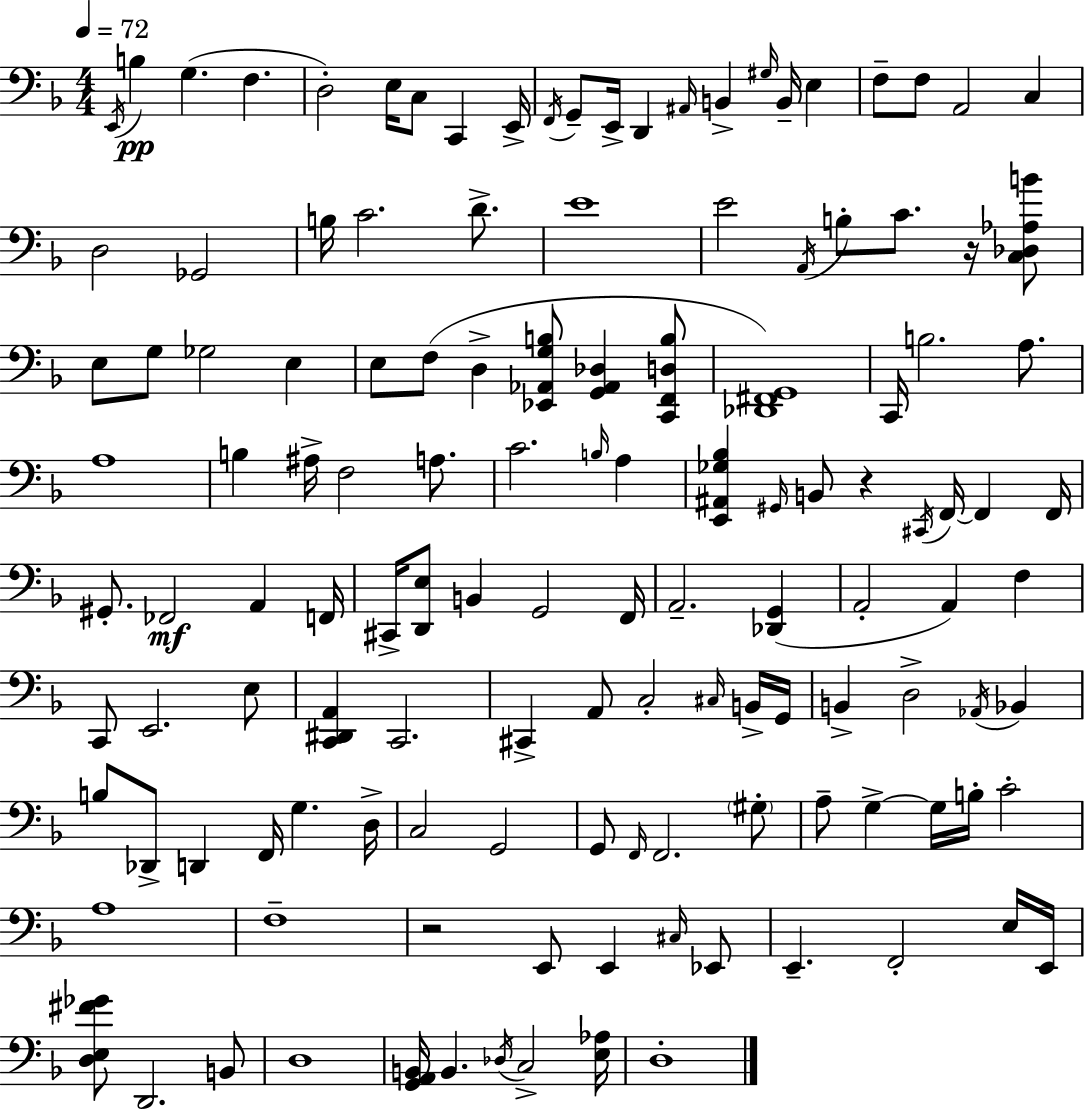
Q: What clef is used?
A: bass